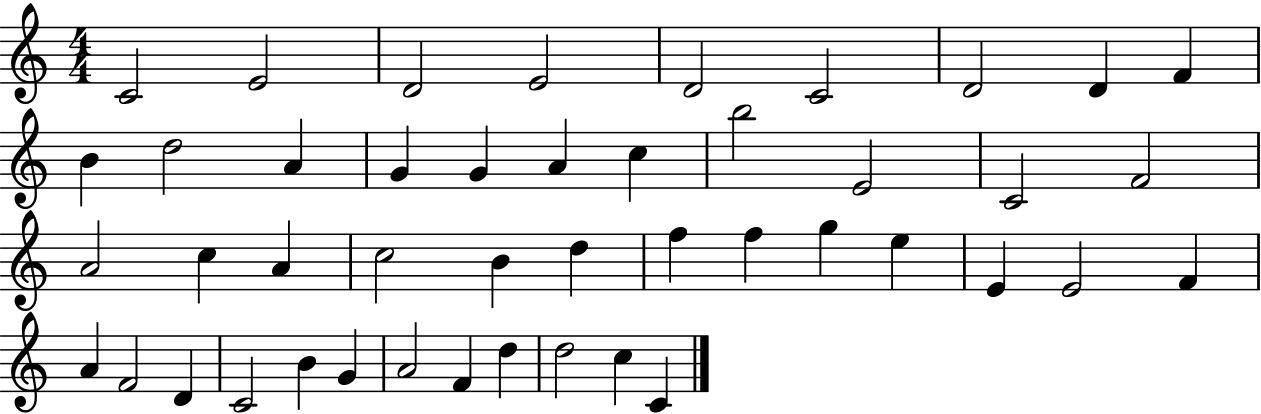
X:1
T:
M:4/4
L:1/8
K:C
C4 E4 | D4 E4 | D4 C4 | D4 D2 F2 |
B2 d4 A2 | G2 G2 A2 c2 | b4 E4 | C4 F4 |
A4 c2 A2 | c4 B2 d2 | f2 f2 g2 e2 | E2 E4 F2 |
A2 F4 D2 | C4 B2 G2 | A4 F2 d2 | d4 c2 C2 |]